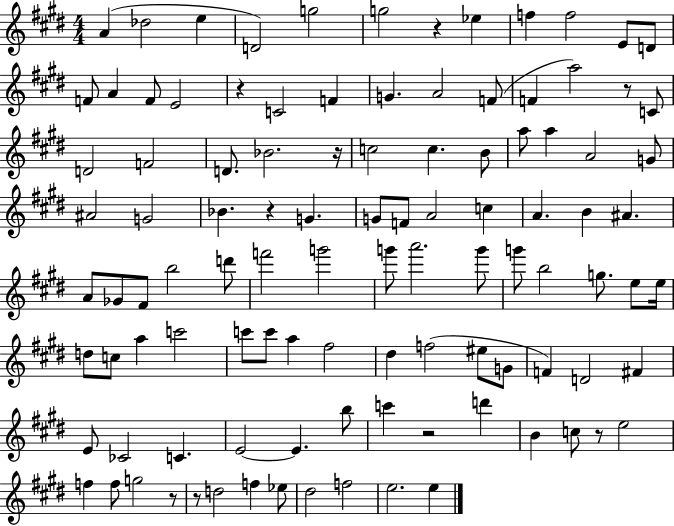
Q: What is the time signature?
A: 4/4